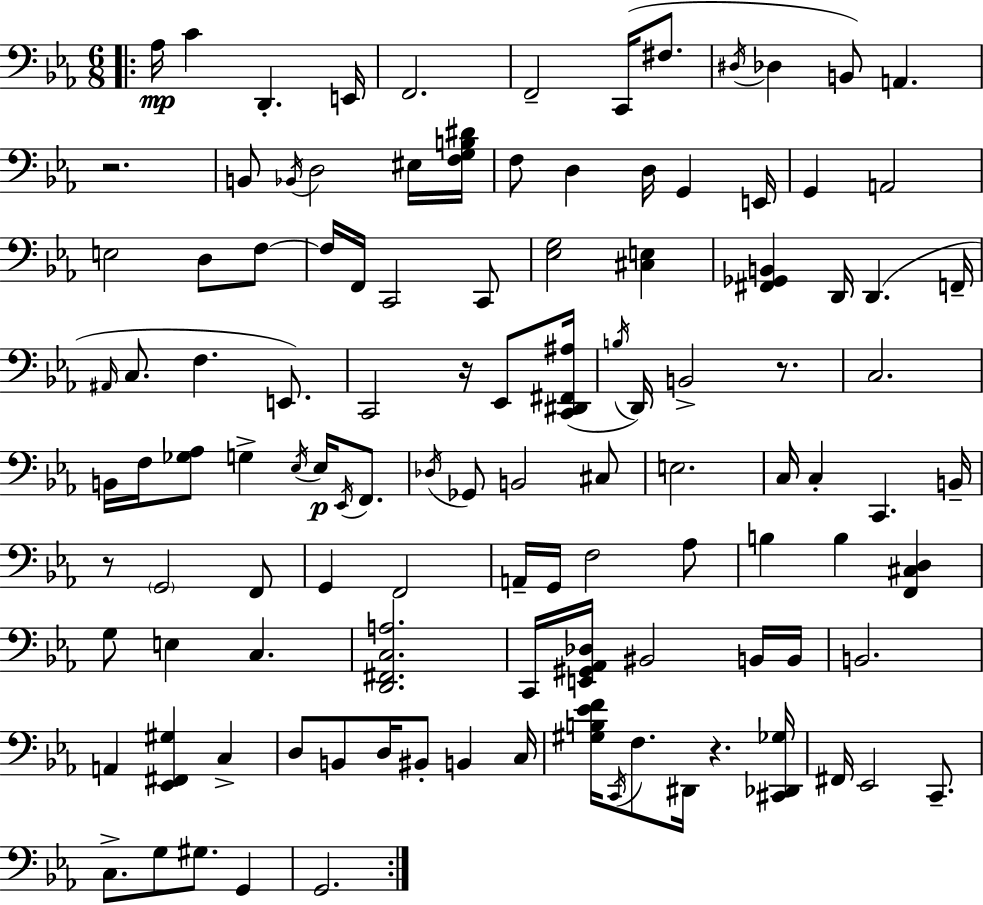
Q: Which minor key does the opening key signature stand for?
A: C minor